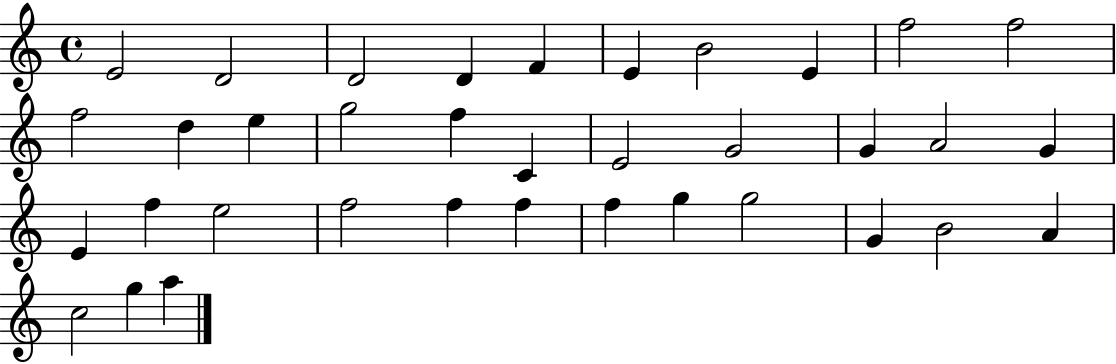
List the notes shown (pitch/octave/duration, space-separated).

E4/h D4/h D4/h D4/q F4/q E4/q B4/h E4/q F5/h F5/h F5/h D5/q E5/q G5/h F5/q C4/q E4/h G4/h G4/q A4/h G4/q E4/q F5/q E5/h F5/h F5/q F5/q F5/q G5/q G5/h G4/q B4/h A4/q C5/h G5/q A5/q